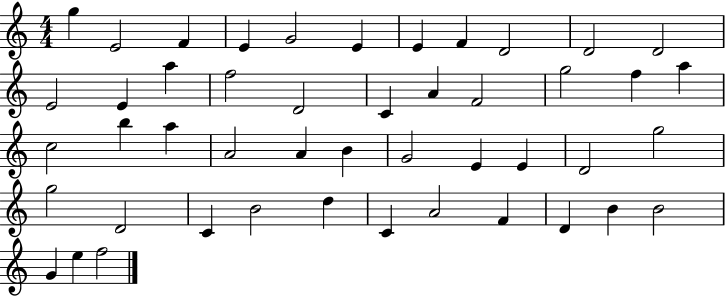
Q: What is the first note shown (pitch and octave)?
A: G5